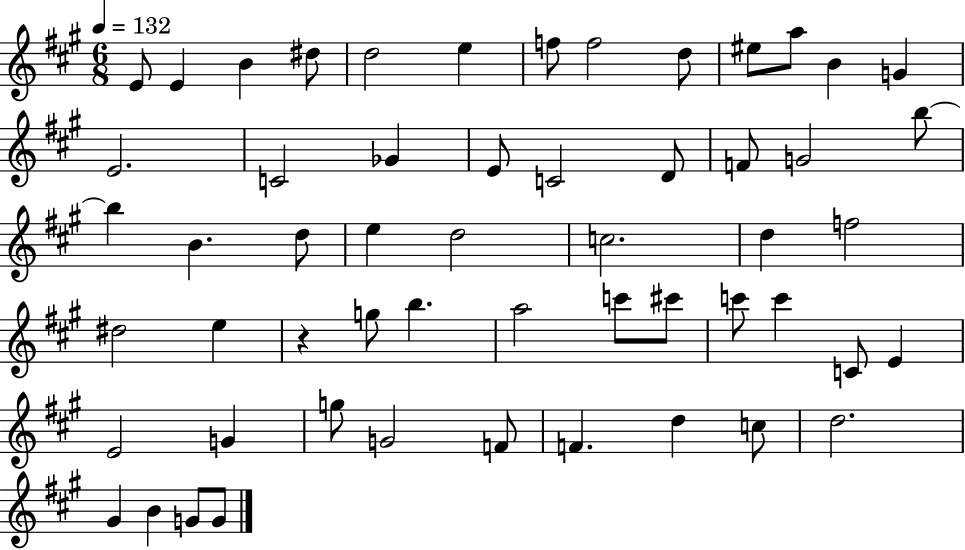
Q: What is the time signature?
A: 6/8